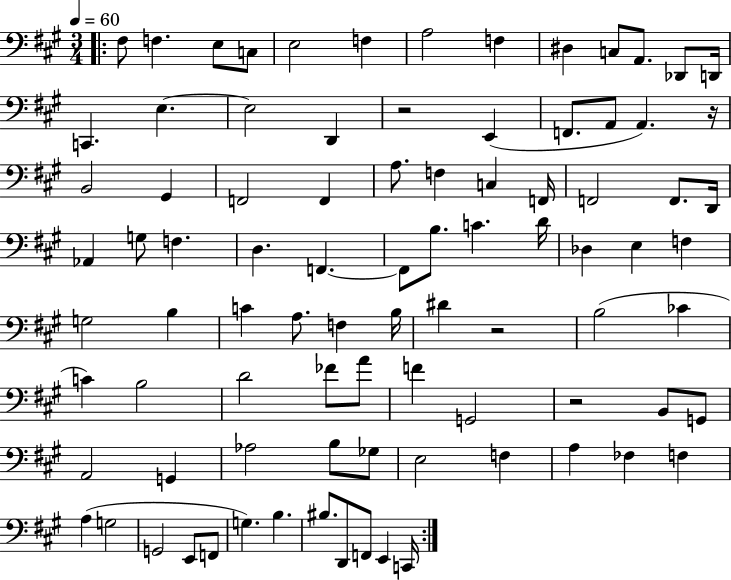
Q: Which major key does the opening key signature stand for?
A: A major